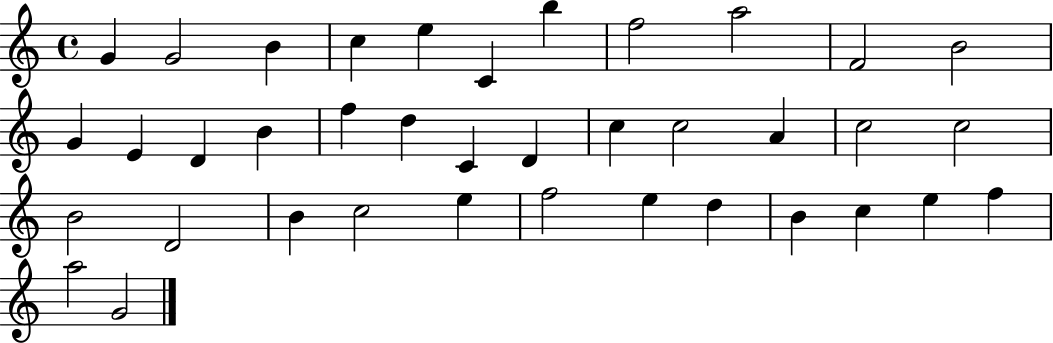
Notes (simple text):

G4/q G4/h B4/q C5/q E5/q C4/q B5/q F5/h A5/h F4/h B4/h G4/q E4/q D4/q B4/q F5/q D5/q C4/q D4/q C5/q C5/h A4/q C5/h C5/h B4/h D4/h B4/q C5/h E5/q F5/h E5/q D5/q B4/q C5/q E5/q F5/q A5/h G4/h